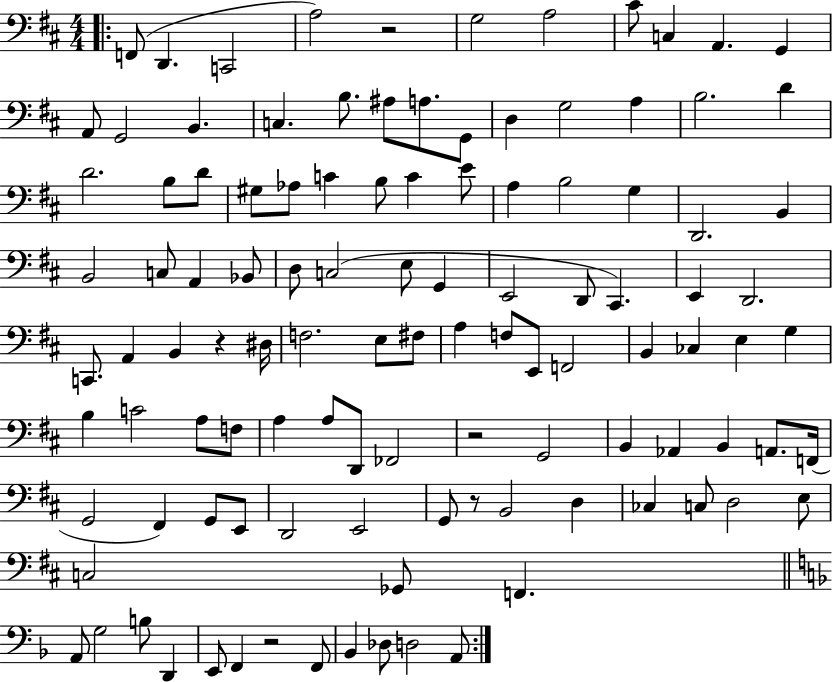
{
  \clef bass
  \numericTimeSignature
  \time 4/4
  \key d \major
  \repeat volta 2 { \bar ".|:" f,8( d,4. c,2 | a2) r2 | g2 a2 | cis'8 c4 a,4. g,4 | \break a,8 g,2 b,4. | c4. b8. ais8 a8. g,8 | d4 g2 a4 | b2. d'4 | \break d'2. b8 d'8 | gis8 aes8 c'4 b8 c'4 e'8 | a4 b2 g4 | d,2. b,4 | \break b,2 c8 a,4 bes,8 | d8 c2( e8 g,4 | e,2 d,8 cis,4.) | e,4 d,2. | \break c,8. a,4 b,4 r4 dis16 | f2. e8 fis8 | a4 f8 e,8 f,2 | b,4 ces4 e4 g4 | \break b4 c'2 a8 f8 | a4 a8 d,8 fes,2 | r2 g,2 | b,4 aes,4 b,4 a,8. f,16( | \break g,2 fis,4) g,8 e,8 | d,2 e,2 | g,8 r8 b,2 d4 | ces4 c8 d2 e8 | \break c2 ges,8 f,4. | \bar "||" \break \key f \major a,8 g2 b8 d,4 | e,8 f,4 r2 f,8 | bes,4 des8 d2 a,8 | }
}